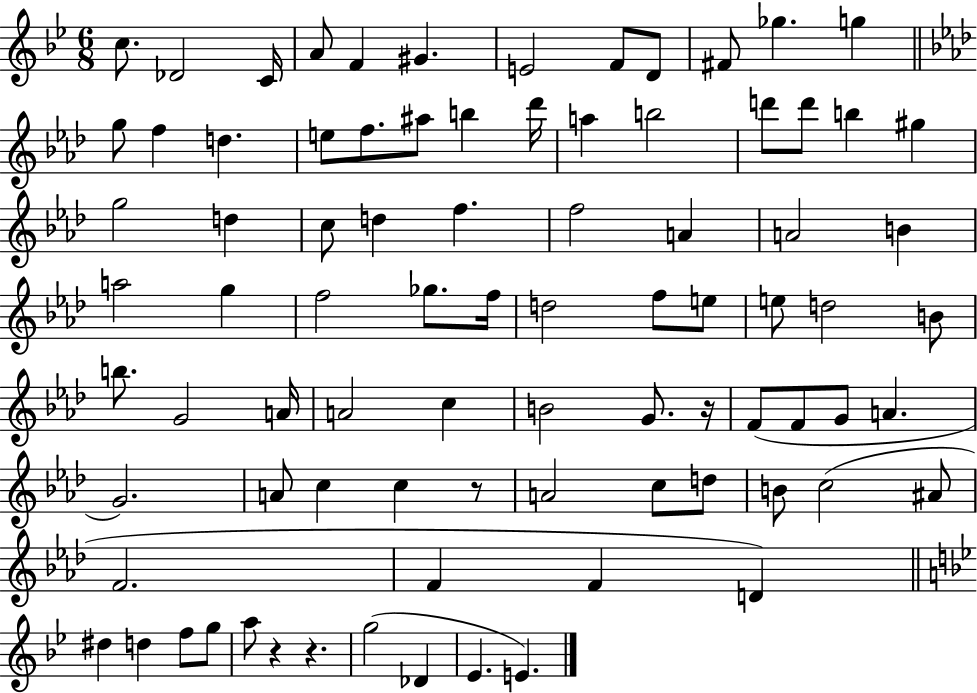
C5/e. Db4/h C4/s A4/e F4/q G#4/q. E4/h F4/e D4/e F#4/e Gb5/q. G5/q G5/e F5/q D5/q. E5/e F5/e. A#5/e B5/q Db6/s A5/q B5/h D6/e D6/e B5/q G#5/q G5/h D5/q C5/e D5/q F5/q. F5/h A4/q A4/h B4/q A5/h G5/q F5/h Gb5/e. F5/s D5/h F5/e E5/e E5/e D5/h B4/e B5/e. G4/h A4/s A4/h C5/q B4/h G4/e. R/s F4/e F4/e G4/e A4/q. G4/h. A4/e C5/q C5/q R/e A4/h C5/e D5/e B4/e C5/h A#4/e F4/h. F4/q F4/q D4/q D#5/q D5/q F5/e G5/e A5/e R/q R/q. G5/h Db4/q Eb4/q. E4/q.